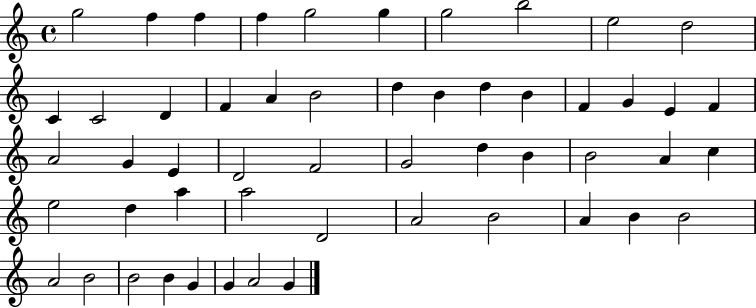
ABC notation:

X:1
T:
M:C
L:1/8
K:C
g4 f2 f2 | f2 g4 g2 | g4 b4 | e4 d4 |
C2 C4 D2 | F2 A2 B4 | d2 B2 d2 B2 | F2 G2 E2 F2 |
A4 G2 E2 | D4 F4 | G4 d2 B2 | B4 A2 c2 |
e4 d2 a2 | a4 D4 | A4 B4 | A2 B2 B4 |
A4 B4 | B4 B2 G2 | G2 A4 G2 |]